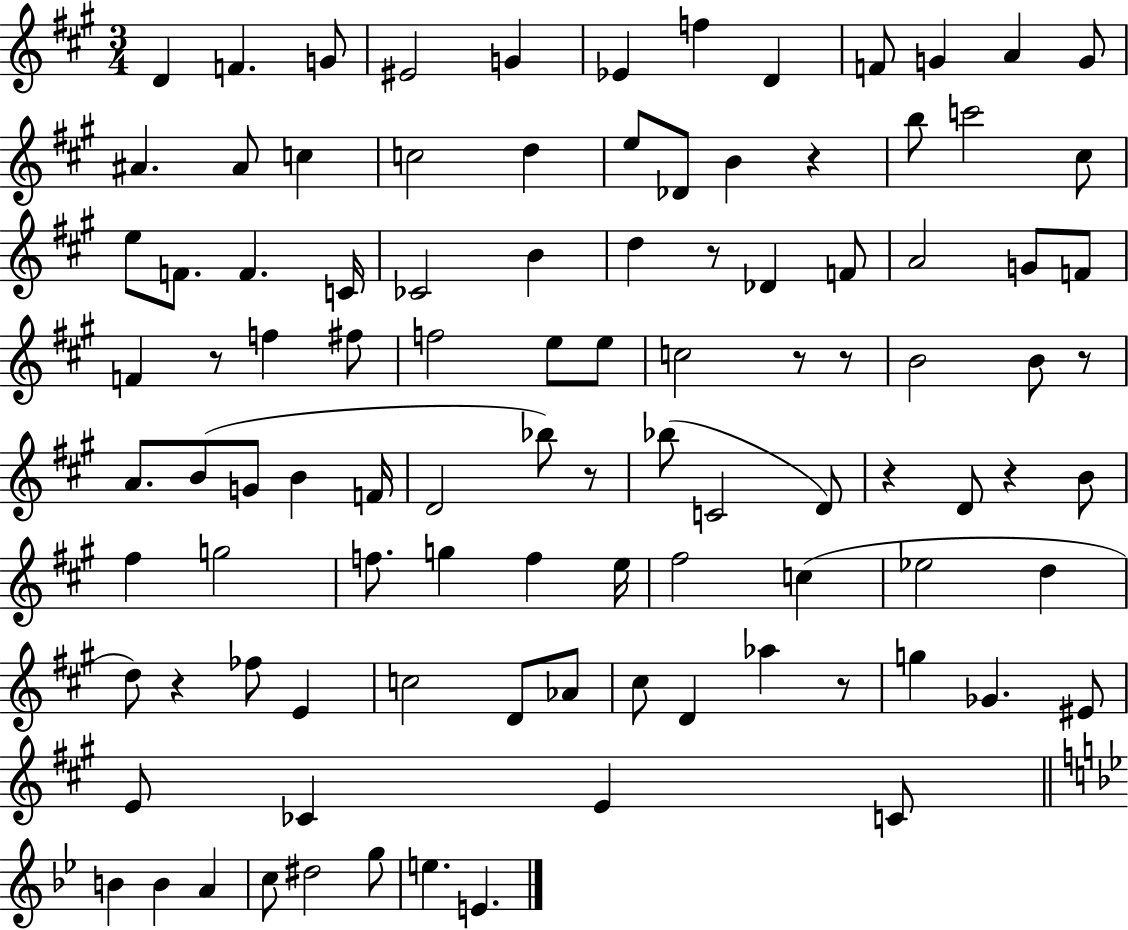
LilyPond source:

{
  \clef treble
  \numericTimeSignature
  \time 3/4
  \key a \major
  d'4 f'4. g'8 | eis'2 g'4 | ees'4 f''4 d'4 | f'8 g'4 a'4 g'8 | \break ais'4. ais'8 c''4 | c''2 d''4 | e''8 des'8 b'4 r4 | b''8 c'''2 cis''8 | \break e''8 f'8. f'4. c'16 | ces'2 b'4 | d''4 r8 des'4 f'8 | a'2 g'8 f'8 | \break f'4 r8 f''4 fis''8 | f''2 e''8 e''8 | c''2 r8 r8 | b'2 b'8 r8 | \break a'8. b'8( g'8 b'4 f'16 | d'2 bes''8) r8 | bes''8( c'2 d'8) | r4 d'8 r4 b'8 | \break fis''4 g''2 | f''8. g''4 f''4 e''16 | fis''2 c''4( | ees''2 d''4 | \break d''8) r4 fes''8 e'4 | c''2 d'8 aes'8 | cis''8 d'4 aes''4 r8 | g''4 ges'4. eis'8 | \break e'8 ces'4 e'4 c'8 | \bar "||" \break \key g \minor b'4 b'4 a'4 | c''8 dis''2 g''8 | e''4. e'4. | \bar "|."
}